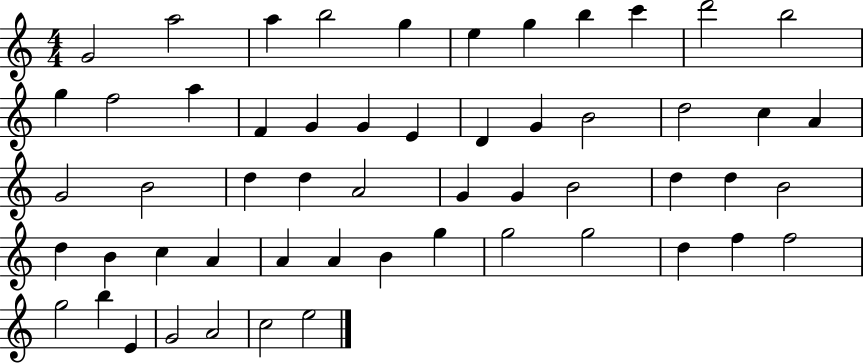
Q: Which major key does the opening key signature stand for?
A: C major